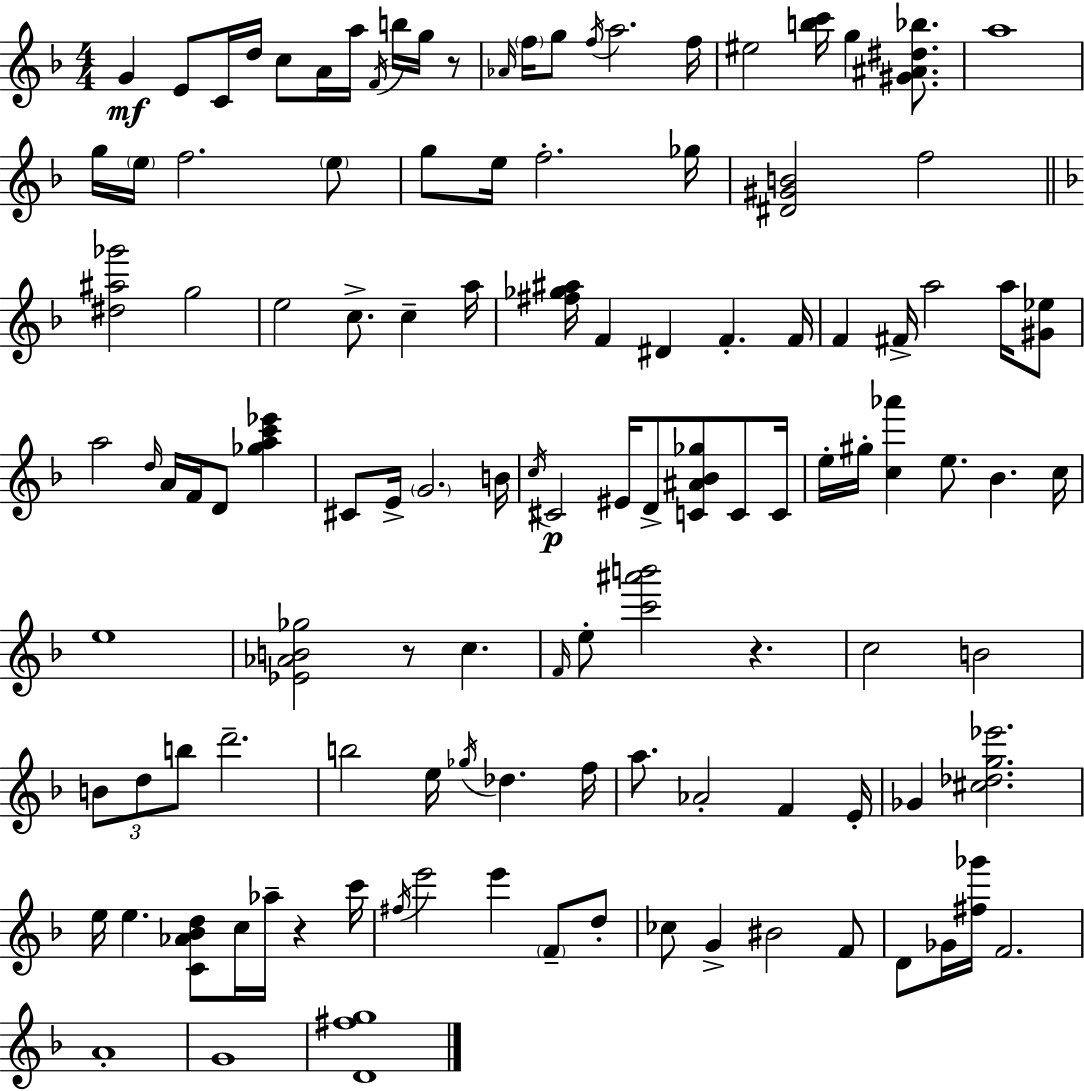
G4/q E4/e C4/s D5/s C5/e A4/s A5/s {F4/s} B5/s G5/s R/e {Ab4/s} F5/s G5/e {F5/s} A5/h. F5/s E#5/h [B5,C6]/s G5/q [G#4,A#4,D#5,Bb5]/e. A5/w G5/s E5/s F5/h. E5/e G5/e E5/s F5/h. Gb5/s [D#4,G#4,B4]/h F5/h [D#5,A#5,Gb6]/h G5/h E5/h C5/e. C5/q A5/s [F#5,Gb5,A#5]/s F4/q D#4/q F4/q. F4/s F4/q F#4/s A5/h A5/s [G#4,Eb5]/e A5/h {D5/s} A4/s F4/s D4/e [Gb5,A5,C6,Eb6]/q C#4/e E4/s G4/h. B4/s {C5/s} C#4/h E#4/s D4/e [C4,A#4,Bb4,Gb5]/e C4/e C4/s E5/s G#5/s [C5,Ab6]/q E5/e. Bb4/q. C5/s E5/w [Eb4,Ab4,B4,Gb5]/h R/e C5/q. {F4/s} E5/e [C6,A#6,B6]/h R/q. C5/h B4/h 3(B4/e D5/e B5/e) D6/h. B5/h E5/s {Gb5/s} Db5/q. F5/s A5/e. Ab4/h F4/q E4/s Gb4/q [C#5,Db5,G5,Eb6]/h. E5/s E5/q. [C4,Ab4,Bb4,D5]/e C5/s Ab5/s R/q C6/s {F#5/s} E6/h E6/q F4/e D5/e Cb5/e G4/q B#4/h F4/e D4/e Gb4/s [F#5,Gb6]/s F4/h. A4/w G4/w [D4,F#5,G5]/w